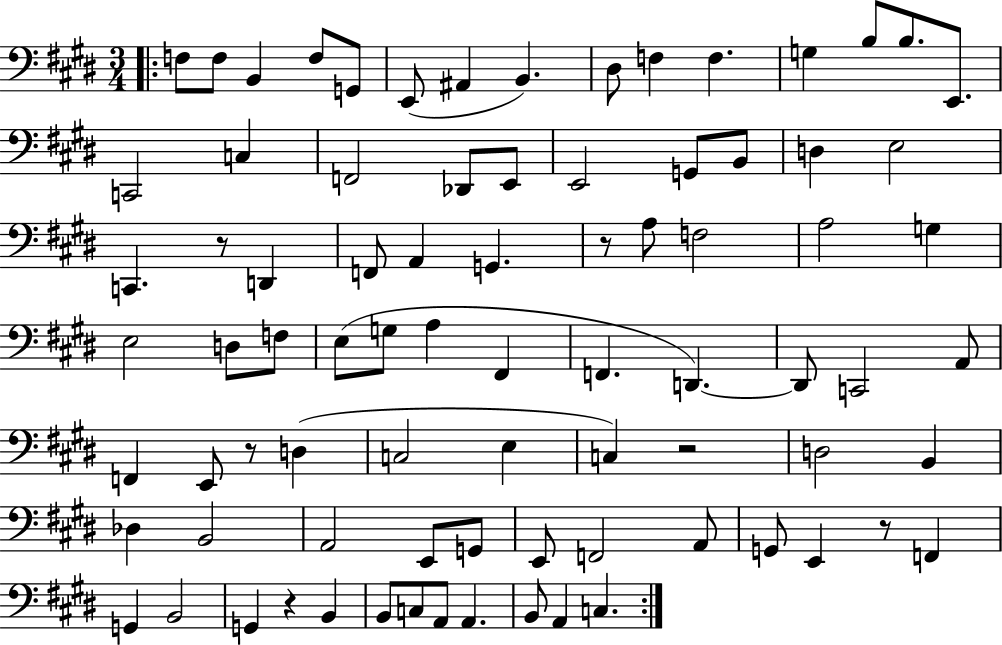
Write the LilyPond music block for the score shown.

{
  \clef bass
  \numericTimeSignature
  \time 3/4
  \key e \major
  \repeat volta 2 { \bar ".|:" f8 f8 b,4 f8 g,8 | e,8( ais,4 b,4.) | dis8 f4 f4. | g4 b8 b8. e,8. | \break c,2 c4 | f,2 des,8 e,8 | e,2 g,8 b,8 | d4 e2 | \break c,4. r8 d,4 | f,8 a,4 g,4. | r8 a8 f2 | a2 g4 | \break e2 d8 f8 | e8( g8 a4 fis,4 | f,4. d,4.~) | d,8 c,2 a,8 | \break f,4 e,8 r8 d4( | c2 e4 | c4) r2 | d2 b,4 | \break des4 b,2 | a,2 e,8 g,8 | e,8 f,2 a,8 | g,8 e,4 r8 f,4 | \break g,4 b,2 | g,4 r4 b,4 | b,8 c8 a,8 a,4. | b,8 a,4 c4. | \break }
}